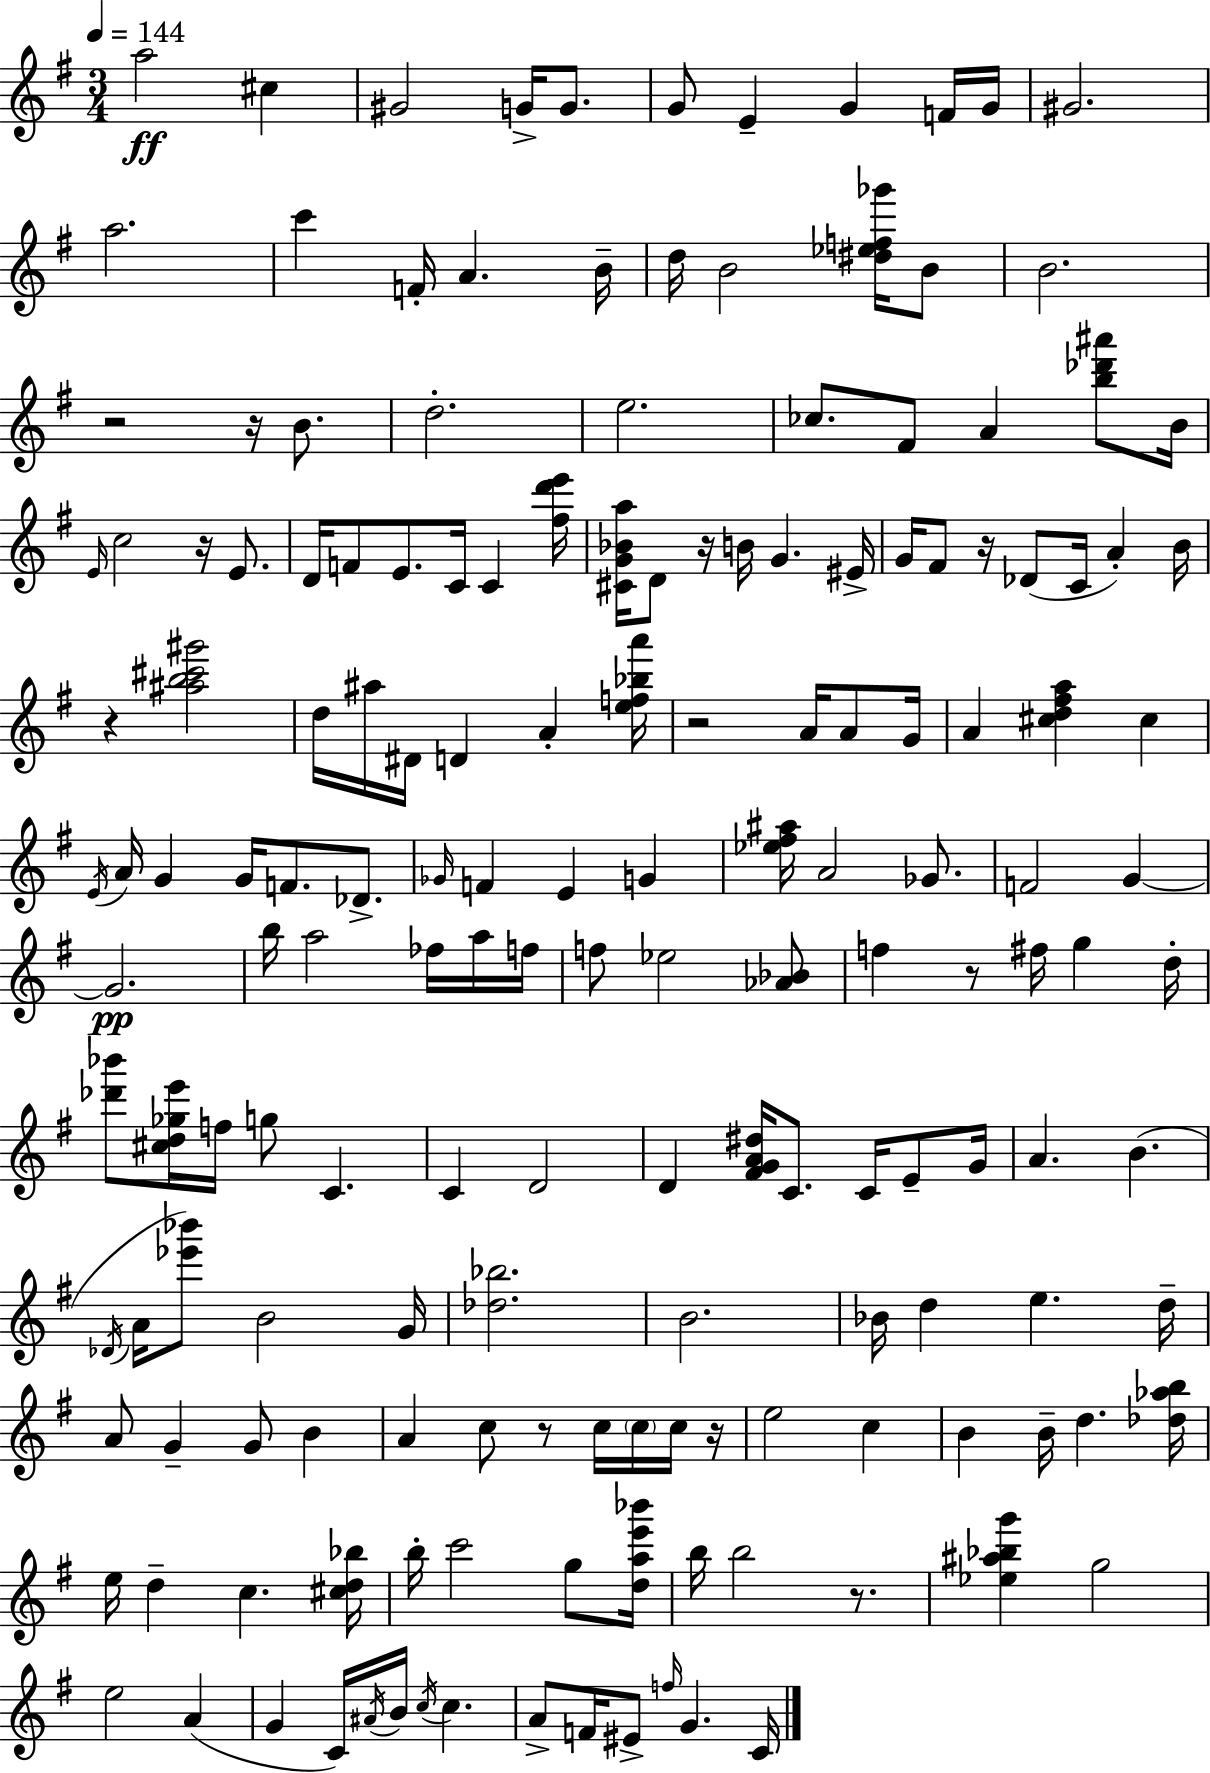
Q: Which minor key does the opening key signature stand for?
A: E minor